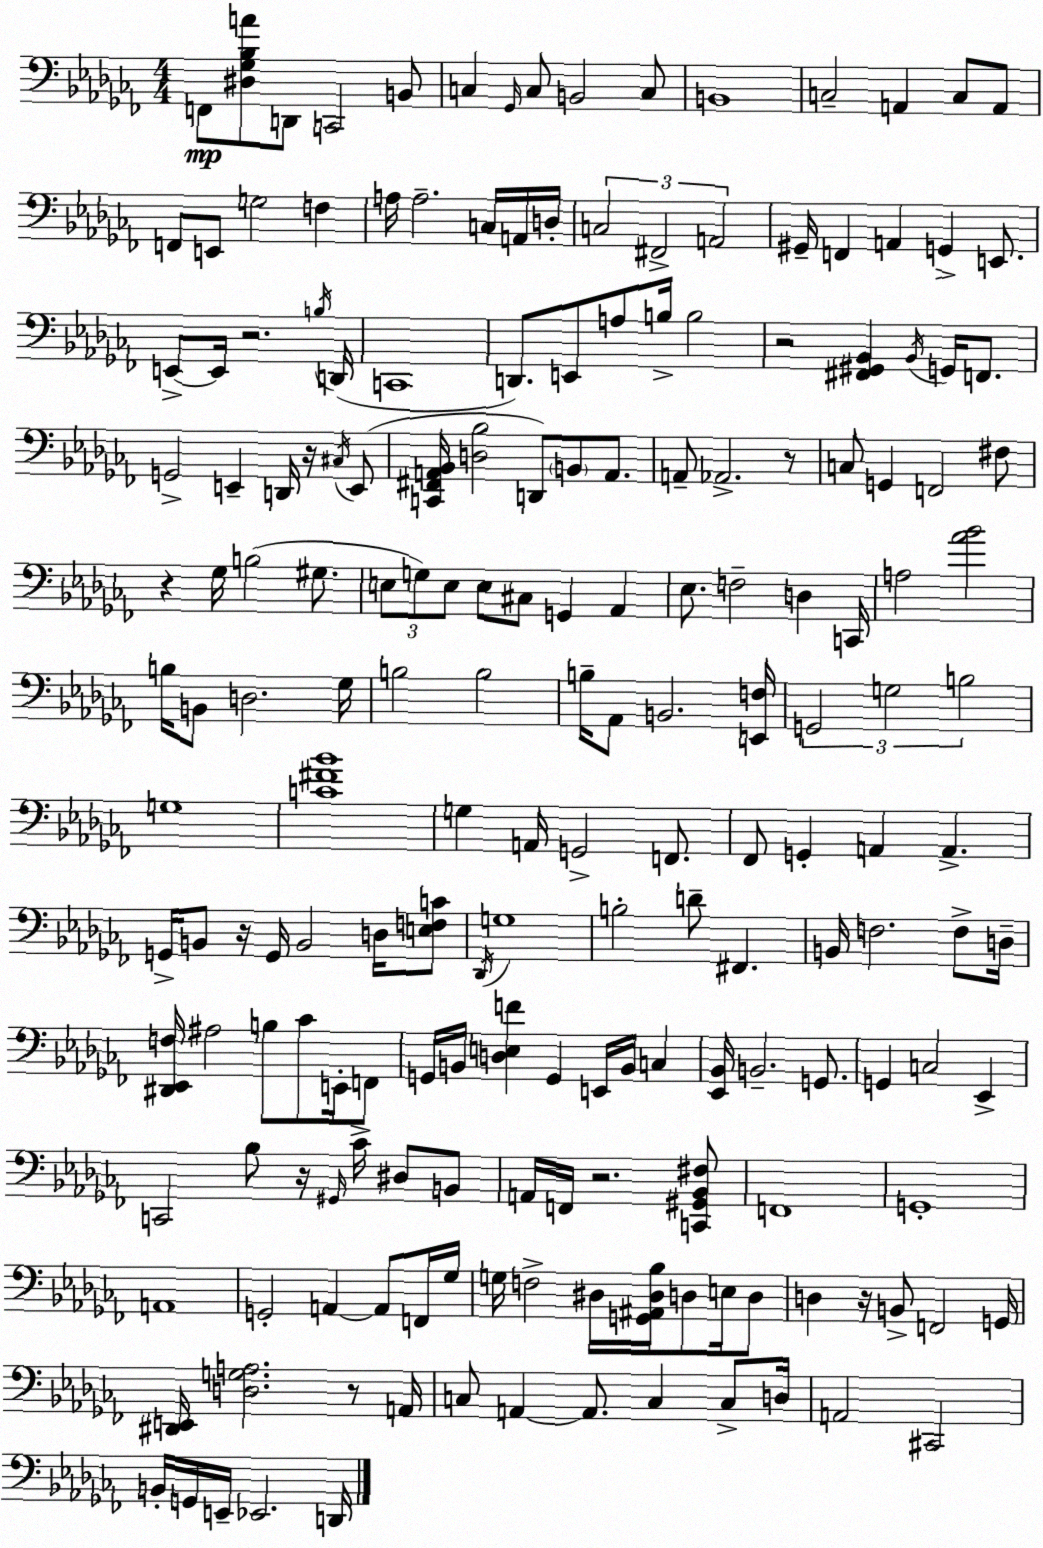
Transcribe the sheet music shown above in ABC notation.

X:1
T:
M:4/4
L:1/8
K:Abm clef=bass
!mp!=F,, [^D,G,B,=A] =D,, =C,,4 =B,, | =C,2 {G,,/2} =C, =B,,4 =C, | =B,,8 | !tenuto!=C,4 =A,,2 =C, =A,, |
=F,, =E,, =G,4 =F,2 | =A,/2 !tenuto!=A,6 =C,/2 =A,,/2 .=D,/2 | (3=C,4 !accent!^F,,4 =A,,4 | !tenuto!^G,,/2 =F,,2 =A,,2 !accent!=G,,2 =E,,3/2 |
!accent!=E,,- =E,,/2 z6 {/=B,/2} (=D,,/2 | =C,,8 | =D,,3/2) =E,, =A, !accent!=B,/2 =B,4 | z4 [^F,,^G,,B,,]2 {/B,,/2} =G,,/2 =F,,3/2 |
!accent!=G,,4 !tenuto!=E,,2 =D,,/2 z/2 {/^C,/2} (=E,, | [=C,,^F,,=A,,B,,]/2 [=D,B,]4 =D,,) =B,, =A,,3/2 | !tenuto!=A,, !accent!_A,,6 z | =C, =G,,2 =F,,4 ^F, |
z2 G,/2 (=B,4 ^G,3/2 | (3=E, =G,) =E, =E, ^C, =G,,2 A,,2 | E,3/2 !tenuto!=F,4 =D,2 =C,,/2 | =A,4 [_AB]4 |
=B,/2 =B,, =D,6 G,/2 | =B,4 =B,4 | !tenuto!=B,/2 A,, =B,,6 [=E,,=F,]/2 | (3=G,,4 =G,4 =B,4 |
=G,8 | [=C^FB]8 | =G,2 =A,,/2 !accent!=G,,4 =F,,3/2 | F,, .=G,,2 =A,,2 !accent!=A,,3 |
!accent!=G,,/2 =B,, z/2 =G,,/2 =B,,4 =D,/2 [=E,=F,=C] | {/D,,/2} =G,8 | .=B,4 !tenuto!=D ^F,,3 | =B,,/2 =F,6 !accent!=F, !tenuto!=D,/2 |
[^D,,E,,=F,]/2 ^A,4 =B, C .=E,,/2 =F,, | =G,,/2 =B,,/2 [=D,=E,=F]2 =G,,2 =E,,/2 =B,,/2 =C,2 | [E,,B,,]/2 !tenuto!=B,,6 =G,,3/2 | =G,,2 =C,4 !accent!E,,2 |
=C,,4 B, z/2 {^G,,/2} !accent!_C/2 ^D, =B,, | =A,,/2 =F,,/2 z6 [=C,,^G,,B,,^F,] | =F,,8 | .=G,,8 |
=A,,8 | .=G,,4 =A,,2- =A,, =F,,/2 _G,/2 | =G,/2 !accent!=F,4 ^D,/2 [=G,,^A,,^D,B,]/2 =D, =E,/2 =D, | =D,2 z/2 !accent!=B,, =F,,4 =G,,/2 |
[^D,,=E,,]/2 [=D,=G,=A,]6 z =A,,/2 | =C, =A,,2- =A,,3/2 =C,2 !accent!=C, =D,/2 | =A,,4 ^C,,4 | .=B,,/2 =G,,/2 !tenuto!=E,,/2 _E,,6 =D,,/2 |]